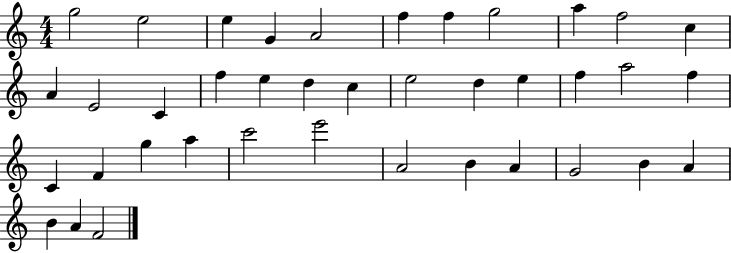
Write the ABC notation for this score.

X:1
T:
M:4/4
L:1/8
K:C
g4 e4 | e2 G2 A4 | f2 f2 g4 | a2 f4 c2 |
A2 E4 C2 | f2 e2 d2 c2 | e4 d2 e2 | f2 a4 f2 |
C2 F2 g2 a2 | c'4 e'4 | A4 B2 A2 | G4 B2 A2 |
B2 A2 F4 |]